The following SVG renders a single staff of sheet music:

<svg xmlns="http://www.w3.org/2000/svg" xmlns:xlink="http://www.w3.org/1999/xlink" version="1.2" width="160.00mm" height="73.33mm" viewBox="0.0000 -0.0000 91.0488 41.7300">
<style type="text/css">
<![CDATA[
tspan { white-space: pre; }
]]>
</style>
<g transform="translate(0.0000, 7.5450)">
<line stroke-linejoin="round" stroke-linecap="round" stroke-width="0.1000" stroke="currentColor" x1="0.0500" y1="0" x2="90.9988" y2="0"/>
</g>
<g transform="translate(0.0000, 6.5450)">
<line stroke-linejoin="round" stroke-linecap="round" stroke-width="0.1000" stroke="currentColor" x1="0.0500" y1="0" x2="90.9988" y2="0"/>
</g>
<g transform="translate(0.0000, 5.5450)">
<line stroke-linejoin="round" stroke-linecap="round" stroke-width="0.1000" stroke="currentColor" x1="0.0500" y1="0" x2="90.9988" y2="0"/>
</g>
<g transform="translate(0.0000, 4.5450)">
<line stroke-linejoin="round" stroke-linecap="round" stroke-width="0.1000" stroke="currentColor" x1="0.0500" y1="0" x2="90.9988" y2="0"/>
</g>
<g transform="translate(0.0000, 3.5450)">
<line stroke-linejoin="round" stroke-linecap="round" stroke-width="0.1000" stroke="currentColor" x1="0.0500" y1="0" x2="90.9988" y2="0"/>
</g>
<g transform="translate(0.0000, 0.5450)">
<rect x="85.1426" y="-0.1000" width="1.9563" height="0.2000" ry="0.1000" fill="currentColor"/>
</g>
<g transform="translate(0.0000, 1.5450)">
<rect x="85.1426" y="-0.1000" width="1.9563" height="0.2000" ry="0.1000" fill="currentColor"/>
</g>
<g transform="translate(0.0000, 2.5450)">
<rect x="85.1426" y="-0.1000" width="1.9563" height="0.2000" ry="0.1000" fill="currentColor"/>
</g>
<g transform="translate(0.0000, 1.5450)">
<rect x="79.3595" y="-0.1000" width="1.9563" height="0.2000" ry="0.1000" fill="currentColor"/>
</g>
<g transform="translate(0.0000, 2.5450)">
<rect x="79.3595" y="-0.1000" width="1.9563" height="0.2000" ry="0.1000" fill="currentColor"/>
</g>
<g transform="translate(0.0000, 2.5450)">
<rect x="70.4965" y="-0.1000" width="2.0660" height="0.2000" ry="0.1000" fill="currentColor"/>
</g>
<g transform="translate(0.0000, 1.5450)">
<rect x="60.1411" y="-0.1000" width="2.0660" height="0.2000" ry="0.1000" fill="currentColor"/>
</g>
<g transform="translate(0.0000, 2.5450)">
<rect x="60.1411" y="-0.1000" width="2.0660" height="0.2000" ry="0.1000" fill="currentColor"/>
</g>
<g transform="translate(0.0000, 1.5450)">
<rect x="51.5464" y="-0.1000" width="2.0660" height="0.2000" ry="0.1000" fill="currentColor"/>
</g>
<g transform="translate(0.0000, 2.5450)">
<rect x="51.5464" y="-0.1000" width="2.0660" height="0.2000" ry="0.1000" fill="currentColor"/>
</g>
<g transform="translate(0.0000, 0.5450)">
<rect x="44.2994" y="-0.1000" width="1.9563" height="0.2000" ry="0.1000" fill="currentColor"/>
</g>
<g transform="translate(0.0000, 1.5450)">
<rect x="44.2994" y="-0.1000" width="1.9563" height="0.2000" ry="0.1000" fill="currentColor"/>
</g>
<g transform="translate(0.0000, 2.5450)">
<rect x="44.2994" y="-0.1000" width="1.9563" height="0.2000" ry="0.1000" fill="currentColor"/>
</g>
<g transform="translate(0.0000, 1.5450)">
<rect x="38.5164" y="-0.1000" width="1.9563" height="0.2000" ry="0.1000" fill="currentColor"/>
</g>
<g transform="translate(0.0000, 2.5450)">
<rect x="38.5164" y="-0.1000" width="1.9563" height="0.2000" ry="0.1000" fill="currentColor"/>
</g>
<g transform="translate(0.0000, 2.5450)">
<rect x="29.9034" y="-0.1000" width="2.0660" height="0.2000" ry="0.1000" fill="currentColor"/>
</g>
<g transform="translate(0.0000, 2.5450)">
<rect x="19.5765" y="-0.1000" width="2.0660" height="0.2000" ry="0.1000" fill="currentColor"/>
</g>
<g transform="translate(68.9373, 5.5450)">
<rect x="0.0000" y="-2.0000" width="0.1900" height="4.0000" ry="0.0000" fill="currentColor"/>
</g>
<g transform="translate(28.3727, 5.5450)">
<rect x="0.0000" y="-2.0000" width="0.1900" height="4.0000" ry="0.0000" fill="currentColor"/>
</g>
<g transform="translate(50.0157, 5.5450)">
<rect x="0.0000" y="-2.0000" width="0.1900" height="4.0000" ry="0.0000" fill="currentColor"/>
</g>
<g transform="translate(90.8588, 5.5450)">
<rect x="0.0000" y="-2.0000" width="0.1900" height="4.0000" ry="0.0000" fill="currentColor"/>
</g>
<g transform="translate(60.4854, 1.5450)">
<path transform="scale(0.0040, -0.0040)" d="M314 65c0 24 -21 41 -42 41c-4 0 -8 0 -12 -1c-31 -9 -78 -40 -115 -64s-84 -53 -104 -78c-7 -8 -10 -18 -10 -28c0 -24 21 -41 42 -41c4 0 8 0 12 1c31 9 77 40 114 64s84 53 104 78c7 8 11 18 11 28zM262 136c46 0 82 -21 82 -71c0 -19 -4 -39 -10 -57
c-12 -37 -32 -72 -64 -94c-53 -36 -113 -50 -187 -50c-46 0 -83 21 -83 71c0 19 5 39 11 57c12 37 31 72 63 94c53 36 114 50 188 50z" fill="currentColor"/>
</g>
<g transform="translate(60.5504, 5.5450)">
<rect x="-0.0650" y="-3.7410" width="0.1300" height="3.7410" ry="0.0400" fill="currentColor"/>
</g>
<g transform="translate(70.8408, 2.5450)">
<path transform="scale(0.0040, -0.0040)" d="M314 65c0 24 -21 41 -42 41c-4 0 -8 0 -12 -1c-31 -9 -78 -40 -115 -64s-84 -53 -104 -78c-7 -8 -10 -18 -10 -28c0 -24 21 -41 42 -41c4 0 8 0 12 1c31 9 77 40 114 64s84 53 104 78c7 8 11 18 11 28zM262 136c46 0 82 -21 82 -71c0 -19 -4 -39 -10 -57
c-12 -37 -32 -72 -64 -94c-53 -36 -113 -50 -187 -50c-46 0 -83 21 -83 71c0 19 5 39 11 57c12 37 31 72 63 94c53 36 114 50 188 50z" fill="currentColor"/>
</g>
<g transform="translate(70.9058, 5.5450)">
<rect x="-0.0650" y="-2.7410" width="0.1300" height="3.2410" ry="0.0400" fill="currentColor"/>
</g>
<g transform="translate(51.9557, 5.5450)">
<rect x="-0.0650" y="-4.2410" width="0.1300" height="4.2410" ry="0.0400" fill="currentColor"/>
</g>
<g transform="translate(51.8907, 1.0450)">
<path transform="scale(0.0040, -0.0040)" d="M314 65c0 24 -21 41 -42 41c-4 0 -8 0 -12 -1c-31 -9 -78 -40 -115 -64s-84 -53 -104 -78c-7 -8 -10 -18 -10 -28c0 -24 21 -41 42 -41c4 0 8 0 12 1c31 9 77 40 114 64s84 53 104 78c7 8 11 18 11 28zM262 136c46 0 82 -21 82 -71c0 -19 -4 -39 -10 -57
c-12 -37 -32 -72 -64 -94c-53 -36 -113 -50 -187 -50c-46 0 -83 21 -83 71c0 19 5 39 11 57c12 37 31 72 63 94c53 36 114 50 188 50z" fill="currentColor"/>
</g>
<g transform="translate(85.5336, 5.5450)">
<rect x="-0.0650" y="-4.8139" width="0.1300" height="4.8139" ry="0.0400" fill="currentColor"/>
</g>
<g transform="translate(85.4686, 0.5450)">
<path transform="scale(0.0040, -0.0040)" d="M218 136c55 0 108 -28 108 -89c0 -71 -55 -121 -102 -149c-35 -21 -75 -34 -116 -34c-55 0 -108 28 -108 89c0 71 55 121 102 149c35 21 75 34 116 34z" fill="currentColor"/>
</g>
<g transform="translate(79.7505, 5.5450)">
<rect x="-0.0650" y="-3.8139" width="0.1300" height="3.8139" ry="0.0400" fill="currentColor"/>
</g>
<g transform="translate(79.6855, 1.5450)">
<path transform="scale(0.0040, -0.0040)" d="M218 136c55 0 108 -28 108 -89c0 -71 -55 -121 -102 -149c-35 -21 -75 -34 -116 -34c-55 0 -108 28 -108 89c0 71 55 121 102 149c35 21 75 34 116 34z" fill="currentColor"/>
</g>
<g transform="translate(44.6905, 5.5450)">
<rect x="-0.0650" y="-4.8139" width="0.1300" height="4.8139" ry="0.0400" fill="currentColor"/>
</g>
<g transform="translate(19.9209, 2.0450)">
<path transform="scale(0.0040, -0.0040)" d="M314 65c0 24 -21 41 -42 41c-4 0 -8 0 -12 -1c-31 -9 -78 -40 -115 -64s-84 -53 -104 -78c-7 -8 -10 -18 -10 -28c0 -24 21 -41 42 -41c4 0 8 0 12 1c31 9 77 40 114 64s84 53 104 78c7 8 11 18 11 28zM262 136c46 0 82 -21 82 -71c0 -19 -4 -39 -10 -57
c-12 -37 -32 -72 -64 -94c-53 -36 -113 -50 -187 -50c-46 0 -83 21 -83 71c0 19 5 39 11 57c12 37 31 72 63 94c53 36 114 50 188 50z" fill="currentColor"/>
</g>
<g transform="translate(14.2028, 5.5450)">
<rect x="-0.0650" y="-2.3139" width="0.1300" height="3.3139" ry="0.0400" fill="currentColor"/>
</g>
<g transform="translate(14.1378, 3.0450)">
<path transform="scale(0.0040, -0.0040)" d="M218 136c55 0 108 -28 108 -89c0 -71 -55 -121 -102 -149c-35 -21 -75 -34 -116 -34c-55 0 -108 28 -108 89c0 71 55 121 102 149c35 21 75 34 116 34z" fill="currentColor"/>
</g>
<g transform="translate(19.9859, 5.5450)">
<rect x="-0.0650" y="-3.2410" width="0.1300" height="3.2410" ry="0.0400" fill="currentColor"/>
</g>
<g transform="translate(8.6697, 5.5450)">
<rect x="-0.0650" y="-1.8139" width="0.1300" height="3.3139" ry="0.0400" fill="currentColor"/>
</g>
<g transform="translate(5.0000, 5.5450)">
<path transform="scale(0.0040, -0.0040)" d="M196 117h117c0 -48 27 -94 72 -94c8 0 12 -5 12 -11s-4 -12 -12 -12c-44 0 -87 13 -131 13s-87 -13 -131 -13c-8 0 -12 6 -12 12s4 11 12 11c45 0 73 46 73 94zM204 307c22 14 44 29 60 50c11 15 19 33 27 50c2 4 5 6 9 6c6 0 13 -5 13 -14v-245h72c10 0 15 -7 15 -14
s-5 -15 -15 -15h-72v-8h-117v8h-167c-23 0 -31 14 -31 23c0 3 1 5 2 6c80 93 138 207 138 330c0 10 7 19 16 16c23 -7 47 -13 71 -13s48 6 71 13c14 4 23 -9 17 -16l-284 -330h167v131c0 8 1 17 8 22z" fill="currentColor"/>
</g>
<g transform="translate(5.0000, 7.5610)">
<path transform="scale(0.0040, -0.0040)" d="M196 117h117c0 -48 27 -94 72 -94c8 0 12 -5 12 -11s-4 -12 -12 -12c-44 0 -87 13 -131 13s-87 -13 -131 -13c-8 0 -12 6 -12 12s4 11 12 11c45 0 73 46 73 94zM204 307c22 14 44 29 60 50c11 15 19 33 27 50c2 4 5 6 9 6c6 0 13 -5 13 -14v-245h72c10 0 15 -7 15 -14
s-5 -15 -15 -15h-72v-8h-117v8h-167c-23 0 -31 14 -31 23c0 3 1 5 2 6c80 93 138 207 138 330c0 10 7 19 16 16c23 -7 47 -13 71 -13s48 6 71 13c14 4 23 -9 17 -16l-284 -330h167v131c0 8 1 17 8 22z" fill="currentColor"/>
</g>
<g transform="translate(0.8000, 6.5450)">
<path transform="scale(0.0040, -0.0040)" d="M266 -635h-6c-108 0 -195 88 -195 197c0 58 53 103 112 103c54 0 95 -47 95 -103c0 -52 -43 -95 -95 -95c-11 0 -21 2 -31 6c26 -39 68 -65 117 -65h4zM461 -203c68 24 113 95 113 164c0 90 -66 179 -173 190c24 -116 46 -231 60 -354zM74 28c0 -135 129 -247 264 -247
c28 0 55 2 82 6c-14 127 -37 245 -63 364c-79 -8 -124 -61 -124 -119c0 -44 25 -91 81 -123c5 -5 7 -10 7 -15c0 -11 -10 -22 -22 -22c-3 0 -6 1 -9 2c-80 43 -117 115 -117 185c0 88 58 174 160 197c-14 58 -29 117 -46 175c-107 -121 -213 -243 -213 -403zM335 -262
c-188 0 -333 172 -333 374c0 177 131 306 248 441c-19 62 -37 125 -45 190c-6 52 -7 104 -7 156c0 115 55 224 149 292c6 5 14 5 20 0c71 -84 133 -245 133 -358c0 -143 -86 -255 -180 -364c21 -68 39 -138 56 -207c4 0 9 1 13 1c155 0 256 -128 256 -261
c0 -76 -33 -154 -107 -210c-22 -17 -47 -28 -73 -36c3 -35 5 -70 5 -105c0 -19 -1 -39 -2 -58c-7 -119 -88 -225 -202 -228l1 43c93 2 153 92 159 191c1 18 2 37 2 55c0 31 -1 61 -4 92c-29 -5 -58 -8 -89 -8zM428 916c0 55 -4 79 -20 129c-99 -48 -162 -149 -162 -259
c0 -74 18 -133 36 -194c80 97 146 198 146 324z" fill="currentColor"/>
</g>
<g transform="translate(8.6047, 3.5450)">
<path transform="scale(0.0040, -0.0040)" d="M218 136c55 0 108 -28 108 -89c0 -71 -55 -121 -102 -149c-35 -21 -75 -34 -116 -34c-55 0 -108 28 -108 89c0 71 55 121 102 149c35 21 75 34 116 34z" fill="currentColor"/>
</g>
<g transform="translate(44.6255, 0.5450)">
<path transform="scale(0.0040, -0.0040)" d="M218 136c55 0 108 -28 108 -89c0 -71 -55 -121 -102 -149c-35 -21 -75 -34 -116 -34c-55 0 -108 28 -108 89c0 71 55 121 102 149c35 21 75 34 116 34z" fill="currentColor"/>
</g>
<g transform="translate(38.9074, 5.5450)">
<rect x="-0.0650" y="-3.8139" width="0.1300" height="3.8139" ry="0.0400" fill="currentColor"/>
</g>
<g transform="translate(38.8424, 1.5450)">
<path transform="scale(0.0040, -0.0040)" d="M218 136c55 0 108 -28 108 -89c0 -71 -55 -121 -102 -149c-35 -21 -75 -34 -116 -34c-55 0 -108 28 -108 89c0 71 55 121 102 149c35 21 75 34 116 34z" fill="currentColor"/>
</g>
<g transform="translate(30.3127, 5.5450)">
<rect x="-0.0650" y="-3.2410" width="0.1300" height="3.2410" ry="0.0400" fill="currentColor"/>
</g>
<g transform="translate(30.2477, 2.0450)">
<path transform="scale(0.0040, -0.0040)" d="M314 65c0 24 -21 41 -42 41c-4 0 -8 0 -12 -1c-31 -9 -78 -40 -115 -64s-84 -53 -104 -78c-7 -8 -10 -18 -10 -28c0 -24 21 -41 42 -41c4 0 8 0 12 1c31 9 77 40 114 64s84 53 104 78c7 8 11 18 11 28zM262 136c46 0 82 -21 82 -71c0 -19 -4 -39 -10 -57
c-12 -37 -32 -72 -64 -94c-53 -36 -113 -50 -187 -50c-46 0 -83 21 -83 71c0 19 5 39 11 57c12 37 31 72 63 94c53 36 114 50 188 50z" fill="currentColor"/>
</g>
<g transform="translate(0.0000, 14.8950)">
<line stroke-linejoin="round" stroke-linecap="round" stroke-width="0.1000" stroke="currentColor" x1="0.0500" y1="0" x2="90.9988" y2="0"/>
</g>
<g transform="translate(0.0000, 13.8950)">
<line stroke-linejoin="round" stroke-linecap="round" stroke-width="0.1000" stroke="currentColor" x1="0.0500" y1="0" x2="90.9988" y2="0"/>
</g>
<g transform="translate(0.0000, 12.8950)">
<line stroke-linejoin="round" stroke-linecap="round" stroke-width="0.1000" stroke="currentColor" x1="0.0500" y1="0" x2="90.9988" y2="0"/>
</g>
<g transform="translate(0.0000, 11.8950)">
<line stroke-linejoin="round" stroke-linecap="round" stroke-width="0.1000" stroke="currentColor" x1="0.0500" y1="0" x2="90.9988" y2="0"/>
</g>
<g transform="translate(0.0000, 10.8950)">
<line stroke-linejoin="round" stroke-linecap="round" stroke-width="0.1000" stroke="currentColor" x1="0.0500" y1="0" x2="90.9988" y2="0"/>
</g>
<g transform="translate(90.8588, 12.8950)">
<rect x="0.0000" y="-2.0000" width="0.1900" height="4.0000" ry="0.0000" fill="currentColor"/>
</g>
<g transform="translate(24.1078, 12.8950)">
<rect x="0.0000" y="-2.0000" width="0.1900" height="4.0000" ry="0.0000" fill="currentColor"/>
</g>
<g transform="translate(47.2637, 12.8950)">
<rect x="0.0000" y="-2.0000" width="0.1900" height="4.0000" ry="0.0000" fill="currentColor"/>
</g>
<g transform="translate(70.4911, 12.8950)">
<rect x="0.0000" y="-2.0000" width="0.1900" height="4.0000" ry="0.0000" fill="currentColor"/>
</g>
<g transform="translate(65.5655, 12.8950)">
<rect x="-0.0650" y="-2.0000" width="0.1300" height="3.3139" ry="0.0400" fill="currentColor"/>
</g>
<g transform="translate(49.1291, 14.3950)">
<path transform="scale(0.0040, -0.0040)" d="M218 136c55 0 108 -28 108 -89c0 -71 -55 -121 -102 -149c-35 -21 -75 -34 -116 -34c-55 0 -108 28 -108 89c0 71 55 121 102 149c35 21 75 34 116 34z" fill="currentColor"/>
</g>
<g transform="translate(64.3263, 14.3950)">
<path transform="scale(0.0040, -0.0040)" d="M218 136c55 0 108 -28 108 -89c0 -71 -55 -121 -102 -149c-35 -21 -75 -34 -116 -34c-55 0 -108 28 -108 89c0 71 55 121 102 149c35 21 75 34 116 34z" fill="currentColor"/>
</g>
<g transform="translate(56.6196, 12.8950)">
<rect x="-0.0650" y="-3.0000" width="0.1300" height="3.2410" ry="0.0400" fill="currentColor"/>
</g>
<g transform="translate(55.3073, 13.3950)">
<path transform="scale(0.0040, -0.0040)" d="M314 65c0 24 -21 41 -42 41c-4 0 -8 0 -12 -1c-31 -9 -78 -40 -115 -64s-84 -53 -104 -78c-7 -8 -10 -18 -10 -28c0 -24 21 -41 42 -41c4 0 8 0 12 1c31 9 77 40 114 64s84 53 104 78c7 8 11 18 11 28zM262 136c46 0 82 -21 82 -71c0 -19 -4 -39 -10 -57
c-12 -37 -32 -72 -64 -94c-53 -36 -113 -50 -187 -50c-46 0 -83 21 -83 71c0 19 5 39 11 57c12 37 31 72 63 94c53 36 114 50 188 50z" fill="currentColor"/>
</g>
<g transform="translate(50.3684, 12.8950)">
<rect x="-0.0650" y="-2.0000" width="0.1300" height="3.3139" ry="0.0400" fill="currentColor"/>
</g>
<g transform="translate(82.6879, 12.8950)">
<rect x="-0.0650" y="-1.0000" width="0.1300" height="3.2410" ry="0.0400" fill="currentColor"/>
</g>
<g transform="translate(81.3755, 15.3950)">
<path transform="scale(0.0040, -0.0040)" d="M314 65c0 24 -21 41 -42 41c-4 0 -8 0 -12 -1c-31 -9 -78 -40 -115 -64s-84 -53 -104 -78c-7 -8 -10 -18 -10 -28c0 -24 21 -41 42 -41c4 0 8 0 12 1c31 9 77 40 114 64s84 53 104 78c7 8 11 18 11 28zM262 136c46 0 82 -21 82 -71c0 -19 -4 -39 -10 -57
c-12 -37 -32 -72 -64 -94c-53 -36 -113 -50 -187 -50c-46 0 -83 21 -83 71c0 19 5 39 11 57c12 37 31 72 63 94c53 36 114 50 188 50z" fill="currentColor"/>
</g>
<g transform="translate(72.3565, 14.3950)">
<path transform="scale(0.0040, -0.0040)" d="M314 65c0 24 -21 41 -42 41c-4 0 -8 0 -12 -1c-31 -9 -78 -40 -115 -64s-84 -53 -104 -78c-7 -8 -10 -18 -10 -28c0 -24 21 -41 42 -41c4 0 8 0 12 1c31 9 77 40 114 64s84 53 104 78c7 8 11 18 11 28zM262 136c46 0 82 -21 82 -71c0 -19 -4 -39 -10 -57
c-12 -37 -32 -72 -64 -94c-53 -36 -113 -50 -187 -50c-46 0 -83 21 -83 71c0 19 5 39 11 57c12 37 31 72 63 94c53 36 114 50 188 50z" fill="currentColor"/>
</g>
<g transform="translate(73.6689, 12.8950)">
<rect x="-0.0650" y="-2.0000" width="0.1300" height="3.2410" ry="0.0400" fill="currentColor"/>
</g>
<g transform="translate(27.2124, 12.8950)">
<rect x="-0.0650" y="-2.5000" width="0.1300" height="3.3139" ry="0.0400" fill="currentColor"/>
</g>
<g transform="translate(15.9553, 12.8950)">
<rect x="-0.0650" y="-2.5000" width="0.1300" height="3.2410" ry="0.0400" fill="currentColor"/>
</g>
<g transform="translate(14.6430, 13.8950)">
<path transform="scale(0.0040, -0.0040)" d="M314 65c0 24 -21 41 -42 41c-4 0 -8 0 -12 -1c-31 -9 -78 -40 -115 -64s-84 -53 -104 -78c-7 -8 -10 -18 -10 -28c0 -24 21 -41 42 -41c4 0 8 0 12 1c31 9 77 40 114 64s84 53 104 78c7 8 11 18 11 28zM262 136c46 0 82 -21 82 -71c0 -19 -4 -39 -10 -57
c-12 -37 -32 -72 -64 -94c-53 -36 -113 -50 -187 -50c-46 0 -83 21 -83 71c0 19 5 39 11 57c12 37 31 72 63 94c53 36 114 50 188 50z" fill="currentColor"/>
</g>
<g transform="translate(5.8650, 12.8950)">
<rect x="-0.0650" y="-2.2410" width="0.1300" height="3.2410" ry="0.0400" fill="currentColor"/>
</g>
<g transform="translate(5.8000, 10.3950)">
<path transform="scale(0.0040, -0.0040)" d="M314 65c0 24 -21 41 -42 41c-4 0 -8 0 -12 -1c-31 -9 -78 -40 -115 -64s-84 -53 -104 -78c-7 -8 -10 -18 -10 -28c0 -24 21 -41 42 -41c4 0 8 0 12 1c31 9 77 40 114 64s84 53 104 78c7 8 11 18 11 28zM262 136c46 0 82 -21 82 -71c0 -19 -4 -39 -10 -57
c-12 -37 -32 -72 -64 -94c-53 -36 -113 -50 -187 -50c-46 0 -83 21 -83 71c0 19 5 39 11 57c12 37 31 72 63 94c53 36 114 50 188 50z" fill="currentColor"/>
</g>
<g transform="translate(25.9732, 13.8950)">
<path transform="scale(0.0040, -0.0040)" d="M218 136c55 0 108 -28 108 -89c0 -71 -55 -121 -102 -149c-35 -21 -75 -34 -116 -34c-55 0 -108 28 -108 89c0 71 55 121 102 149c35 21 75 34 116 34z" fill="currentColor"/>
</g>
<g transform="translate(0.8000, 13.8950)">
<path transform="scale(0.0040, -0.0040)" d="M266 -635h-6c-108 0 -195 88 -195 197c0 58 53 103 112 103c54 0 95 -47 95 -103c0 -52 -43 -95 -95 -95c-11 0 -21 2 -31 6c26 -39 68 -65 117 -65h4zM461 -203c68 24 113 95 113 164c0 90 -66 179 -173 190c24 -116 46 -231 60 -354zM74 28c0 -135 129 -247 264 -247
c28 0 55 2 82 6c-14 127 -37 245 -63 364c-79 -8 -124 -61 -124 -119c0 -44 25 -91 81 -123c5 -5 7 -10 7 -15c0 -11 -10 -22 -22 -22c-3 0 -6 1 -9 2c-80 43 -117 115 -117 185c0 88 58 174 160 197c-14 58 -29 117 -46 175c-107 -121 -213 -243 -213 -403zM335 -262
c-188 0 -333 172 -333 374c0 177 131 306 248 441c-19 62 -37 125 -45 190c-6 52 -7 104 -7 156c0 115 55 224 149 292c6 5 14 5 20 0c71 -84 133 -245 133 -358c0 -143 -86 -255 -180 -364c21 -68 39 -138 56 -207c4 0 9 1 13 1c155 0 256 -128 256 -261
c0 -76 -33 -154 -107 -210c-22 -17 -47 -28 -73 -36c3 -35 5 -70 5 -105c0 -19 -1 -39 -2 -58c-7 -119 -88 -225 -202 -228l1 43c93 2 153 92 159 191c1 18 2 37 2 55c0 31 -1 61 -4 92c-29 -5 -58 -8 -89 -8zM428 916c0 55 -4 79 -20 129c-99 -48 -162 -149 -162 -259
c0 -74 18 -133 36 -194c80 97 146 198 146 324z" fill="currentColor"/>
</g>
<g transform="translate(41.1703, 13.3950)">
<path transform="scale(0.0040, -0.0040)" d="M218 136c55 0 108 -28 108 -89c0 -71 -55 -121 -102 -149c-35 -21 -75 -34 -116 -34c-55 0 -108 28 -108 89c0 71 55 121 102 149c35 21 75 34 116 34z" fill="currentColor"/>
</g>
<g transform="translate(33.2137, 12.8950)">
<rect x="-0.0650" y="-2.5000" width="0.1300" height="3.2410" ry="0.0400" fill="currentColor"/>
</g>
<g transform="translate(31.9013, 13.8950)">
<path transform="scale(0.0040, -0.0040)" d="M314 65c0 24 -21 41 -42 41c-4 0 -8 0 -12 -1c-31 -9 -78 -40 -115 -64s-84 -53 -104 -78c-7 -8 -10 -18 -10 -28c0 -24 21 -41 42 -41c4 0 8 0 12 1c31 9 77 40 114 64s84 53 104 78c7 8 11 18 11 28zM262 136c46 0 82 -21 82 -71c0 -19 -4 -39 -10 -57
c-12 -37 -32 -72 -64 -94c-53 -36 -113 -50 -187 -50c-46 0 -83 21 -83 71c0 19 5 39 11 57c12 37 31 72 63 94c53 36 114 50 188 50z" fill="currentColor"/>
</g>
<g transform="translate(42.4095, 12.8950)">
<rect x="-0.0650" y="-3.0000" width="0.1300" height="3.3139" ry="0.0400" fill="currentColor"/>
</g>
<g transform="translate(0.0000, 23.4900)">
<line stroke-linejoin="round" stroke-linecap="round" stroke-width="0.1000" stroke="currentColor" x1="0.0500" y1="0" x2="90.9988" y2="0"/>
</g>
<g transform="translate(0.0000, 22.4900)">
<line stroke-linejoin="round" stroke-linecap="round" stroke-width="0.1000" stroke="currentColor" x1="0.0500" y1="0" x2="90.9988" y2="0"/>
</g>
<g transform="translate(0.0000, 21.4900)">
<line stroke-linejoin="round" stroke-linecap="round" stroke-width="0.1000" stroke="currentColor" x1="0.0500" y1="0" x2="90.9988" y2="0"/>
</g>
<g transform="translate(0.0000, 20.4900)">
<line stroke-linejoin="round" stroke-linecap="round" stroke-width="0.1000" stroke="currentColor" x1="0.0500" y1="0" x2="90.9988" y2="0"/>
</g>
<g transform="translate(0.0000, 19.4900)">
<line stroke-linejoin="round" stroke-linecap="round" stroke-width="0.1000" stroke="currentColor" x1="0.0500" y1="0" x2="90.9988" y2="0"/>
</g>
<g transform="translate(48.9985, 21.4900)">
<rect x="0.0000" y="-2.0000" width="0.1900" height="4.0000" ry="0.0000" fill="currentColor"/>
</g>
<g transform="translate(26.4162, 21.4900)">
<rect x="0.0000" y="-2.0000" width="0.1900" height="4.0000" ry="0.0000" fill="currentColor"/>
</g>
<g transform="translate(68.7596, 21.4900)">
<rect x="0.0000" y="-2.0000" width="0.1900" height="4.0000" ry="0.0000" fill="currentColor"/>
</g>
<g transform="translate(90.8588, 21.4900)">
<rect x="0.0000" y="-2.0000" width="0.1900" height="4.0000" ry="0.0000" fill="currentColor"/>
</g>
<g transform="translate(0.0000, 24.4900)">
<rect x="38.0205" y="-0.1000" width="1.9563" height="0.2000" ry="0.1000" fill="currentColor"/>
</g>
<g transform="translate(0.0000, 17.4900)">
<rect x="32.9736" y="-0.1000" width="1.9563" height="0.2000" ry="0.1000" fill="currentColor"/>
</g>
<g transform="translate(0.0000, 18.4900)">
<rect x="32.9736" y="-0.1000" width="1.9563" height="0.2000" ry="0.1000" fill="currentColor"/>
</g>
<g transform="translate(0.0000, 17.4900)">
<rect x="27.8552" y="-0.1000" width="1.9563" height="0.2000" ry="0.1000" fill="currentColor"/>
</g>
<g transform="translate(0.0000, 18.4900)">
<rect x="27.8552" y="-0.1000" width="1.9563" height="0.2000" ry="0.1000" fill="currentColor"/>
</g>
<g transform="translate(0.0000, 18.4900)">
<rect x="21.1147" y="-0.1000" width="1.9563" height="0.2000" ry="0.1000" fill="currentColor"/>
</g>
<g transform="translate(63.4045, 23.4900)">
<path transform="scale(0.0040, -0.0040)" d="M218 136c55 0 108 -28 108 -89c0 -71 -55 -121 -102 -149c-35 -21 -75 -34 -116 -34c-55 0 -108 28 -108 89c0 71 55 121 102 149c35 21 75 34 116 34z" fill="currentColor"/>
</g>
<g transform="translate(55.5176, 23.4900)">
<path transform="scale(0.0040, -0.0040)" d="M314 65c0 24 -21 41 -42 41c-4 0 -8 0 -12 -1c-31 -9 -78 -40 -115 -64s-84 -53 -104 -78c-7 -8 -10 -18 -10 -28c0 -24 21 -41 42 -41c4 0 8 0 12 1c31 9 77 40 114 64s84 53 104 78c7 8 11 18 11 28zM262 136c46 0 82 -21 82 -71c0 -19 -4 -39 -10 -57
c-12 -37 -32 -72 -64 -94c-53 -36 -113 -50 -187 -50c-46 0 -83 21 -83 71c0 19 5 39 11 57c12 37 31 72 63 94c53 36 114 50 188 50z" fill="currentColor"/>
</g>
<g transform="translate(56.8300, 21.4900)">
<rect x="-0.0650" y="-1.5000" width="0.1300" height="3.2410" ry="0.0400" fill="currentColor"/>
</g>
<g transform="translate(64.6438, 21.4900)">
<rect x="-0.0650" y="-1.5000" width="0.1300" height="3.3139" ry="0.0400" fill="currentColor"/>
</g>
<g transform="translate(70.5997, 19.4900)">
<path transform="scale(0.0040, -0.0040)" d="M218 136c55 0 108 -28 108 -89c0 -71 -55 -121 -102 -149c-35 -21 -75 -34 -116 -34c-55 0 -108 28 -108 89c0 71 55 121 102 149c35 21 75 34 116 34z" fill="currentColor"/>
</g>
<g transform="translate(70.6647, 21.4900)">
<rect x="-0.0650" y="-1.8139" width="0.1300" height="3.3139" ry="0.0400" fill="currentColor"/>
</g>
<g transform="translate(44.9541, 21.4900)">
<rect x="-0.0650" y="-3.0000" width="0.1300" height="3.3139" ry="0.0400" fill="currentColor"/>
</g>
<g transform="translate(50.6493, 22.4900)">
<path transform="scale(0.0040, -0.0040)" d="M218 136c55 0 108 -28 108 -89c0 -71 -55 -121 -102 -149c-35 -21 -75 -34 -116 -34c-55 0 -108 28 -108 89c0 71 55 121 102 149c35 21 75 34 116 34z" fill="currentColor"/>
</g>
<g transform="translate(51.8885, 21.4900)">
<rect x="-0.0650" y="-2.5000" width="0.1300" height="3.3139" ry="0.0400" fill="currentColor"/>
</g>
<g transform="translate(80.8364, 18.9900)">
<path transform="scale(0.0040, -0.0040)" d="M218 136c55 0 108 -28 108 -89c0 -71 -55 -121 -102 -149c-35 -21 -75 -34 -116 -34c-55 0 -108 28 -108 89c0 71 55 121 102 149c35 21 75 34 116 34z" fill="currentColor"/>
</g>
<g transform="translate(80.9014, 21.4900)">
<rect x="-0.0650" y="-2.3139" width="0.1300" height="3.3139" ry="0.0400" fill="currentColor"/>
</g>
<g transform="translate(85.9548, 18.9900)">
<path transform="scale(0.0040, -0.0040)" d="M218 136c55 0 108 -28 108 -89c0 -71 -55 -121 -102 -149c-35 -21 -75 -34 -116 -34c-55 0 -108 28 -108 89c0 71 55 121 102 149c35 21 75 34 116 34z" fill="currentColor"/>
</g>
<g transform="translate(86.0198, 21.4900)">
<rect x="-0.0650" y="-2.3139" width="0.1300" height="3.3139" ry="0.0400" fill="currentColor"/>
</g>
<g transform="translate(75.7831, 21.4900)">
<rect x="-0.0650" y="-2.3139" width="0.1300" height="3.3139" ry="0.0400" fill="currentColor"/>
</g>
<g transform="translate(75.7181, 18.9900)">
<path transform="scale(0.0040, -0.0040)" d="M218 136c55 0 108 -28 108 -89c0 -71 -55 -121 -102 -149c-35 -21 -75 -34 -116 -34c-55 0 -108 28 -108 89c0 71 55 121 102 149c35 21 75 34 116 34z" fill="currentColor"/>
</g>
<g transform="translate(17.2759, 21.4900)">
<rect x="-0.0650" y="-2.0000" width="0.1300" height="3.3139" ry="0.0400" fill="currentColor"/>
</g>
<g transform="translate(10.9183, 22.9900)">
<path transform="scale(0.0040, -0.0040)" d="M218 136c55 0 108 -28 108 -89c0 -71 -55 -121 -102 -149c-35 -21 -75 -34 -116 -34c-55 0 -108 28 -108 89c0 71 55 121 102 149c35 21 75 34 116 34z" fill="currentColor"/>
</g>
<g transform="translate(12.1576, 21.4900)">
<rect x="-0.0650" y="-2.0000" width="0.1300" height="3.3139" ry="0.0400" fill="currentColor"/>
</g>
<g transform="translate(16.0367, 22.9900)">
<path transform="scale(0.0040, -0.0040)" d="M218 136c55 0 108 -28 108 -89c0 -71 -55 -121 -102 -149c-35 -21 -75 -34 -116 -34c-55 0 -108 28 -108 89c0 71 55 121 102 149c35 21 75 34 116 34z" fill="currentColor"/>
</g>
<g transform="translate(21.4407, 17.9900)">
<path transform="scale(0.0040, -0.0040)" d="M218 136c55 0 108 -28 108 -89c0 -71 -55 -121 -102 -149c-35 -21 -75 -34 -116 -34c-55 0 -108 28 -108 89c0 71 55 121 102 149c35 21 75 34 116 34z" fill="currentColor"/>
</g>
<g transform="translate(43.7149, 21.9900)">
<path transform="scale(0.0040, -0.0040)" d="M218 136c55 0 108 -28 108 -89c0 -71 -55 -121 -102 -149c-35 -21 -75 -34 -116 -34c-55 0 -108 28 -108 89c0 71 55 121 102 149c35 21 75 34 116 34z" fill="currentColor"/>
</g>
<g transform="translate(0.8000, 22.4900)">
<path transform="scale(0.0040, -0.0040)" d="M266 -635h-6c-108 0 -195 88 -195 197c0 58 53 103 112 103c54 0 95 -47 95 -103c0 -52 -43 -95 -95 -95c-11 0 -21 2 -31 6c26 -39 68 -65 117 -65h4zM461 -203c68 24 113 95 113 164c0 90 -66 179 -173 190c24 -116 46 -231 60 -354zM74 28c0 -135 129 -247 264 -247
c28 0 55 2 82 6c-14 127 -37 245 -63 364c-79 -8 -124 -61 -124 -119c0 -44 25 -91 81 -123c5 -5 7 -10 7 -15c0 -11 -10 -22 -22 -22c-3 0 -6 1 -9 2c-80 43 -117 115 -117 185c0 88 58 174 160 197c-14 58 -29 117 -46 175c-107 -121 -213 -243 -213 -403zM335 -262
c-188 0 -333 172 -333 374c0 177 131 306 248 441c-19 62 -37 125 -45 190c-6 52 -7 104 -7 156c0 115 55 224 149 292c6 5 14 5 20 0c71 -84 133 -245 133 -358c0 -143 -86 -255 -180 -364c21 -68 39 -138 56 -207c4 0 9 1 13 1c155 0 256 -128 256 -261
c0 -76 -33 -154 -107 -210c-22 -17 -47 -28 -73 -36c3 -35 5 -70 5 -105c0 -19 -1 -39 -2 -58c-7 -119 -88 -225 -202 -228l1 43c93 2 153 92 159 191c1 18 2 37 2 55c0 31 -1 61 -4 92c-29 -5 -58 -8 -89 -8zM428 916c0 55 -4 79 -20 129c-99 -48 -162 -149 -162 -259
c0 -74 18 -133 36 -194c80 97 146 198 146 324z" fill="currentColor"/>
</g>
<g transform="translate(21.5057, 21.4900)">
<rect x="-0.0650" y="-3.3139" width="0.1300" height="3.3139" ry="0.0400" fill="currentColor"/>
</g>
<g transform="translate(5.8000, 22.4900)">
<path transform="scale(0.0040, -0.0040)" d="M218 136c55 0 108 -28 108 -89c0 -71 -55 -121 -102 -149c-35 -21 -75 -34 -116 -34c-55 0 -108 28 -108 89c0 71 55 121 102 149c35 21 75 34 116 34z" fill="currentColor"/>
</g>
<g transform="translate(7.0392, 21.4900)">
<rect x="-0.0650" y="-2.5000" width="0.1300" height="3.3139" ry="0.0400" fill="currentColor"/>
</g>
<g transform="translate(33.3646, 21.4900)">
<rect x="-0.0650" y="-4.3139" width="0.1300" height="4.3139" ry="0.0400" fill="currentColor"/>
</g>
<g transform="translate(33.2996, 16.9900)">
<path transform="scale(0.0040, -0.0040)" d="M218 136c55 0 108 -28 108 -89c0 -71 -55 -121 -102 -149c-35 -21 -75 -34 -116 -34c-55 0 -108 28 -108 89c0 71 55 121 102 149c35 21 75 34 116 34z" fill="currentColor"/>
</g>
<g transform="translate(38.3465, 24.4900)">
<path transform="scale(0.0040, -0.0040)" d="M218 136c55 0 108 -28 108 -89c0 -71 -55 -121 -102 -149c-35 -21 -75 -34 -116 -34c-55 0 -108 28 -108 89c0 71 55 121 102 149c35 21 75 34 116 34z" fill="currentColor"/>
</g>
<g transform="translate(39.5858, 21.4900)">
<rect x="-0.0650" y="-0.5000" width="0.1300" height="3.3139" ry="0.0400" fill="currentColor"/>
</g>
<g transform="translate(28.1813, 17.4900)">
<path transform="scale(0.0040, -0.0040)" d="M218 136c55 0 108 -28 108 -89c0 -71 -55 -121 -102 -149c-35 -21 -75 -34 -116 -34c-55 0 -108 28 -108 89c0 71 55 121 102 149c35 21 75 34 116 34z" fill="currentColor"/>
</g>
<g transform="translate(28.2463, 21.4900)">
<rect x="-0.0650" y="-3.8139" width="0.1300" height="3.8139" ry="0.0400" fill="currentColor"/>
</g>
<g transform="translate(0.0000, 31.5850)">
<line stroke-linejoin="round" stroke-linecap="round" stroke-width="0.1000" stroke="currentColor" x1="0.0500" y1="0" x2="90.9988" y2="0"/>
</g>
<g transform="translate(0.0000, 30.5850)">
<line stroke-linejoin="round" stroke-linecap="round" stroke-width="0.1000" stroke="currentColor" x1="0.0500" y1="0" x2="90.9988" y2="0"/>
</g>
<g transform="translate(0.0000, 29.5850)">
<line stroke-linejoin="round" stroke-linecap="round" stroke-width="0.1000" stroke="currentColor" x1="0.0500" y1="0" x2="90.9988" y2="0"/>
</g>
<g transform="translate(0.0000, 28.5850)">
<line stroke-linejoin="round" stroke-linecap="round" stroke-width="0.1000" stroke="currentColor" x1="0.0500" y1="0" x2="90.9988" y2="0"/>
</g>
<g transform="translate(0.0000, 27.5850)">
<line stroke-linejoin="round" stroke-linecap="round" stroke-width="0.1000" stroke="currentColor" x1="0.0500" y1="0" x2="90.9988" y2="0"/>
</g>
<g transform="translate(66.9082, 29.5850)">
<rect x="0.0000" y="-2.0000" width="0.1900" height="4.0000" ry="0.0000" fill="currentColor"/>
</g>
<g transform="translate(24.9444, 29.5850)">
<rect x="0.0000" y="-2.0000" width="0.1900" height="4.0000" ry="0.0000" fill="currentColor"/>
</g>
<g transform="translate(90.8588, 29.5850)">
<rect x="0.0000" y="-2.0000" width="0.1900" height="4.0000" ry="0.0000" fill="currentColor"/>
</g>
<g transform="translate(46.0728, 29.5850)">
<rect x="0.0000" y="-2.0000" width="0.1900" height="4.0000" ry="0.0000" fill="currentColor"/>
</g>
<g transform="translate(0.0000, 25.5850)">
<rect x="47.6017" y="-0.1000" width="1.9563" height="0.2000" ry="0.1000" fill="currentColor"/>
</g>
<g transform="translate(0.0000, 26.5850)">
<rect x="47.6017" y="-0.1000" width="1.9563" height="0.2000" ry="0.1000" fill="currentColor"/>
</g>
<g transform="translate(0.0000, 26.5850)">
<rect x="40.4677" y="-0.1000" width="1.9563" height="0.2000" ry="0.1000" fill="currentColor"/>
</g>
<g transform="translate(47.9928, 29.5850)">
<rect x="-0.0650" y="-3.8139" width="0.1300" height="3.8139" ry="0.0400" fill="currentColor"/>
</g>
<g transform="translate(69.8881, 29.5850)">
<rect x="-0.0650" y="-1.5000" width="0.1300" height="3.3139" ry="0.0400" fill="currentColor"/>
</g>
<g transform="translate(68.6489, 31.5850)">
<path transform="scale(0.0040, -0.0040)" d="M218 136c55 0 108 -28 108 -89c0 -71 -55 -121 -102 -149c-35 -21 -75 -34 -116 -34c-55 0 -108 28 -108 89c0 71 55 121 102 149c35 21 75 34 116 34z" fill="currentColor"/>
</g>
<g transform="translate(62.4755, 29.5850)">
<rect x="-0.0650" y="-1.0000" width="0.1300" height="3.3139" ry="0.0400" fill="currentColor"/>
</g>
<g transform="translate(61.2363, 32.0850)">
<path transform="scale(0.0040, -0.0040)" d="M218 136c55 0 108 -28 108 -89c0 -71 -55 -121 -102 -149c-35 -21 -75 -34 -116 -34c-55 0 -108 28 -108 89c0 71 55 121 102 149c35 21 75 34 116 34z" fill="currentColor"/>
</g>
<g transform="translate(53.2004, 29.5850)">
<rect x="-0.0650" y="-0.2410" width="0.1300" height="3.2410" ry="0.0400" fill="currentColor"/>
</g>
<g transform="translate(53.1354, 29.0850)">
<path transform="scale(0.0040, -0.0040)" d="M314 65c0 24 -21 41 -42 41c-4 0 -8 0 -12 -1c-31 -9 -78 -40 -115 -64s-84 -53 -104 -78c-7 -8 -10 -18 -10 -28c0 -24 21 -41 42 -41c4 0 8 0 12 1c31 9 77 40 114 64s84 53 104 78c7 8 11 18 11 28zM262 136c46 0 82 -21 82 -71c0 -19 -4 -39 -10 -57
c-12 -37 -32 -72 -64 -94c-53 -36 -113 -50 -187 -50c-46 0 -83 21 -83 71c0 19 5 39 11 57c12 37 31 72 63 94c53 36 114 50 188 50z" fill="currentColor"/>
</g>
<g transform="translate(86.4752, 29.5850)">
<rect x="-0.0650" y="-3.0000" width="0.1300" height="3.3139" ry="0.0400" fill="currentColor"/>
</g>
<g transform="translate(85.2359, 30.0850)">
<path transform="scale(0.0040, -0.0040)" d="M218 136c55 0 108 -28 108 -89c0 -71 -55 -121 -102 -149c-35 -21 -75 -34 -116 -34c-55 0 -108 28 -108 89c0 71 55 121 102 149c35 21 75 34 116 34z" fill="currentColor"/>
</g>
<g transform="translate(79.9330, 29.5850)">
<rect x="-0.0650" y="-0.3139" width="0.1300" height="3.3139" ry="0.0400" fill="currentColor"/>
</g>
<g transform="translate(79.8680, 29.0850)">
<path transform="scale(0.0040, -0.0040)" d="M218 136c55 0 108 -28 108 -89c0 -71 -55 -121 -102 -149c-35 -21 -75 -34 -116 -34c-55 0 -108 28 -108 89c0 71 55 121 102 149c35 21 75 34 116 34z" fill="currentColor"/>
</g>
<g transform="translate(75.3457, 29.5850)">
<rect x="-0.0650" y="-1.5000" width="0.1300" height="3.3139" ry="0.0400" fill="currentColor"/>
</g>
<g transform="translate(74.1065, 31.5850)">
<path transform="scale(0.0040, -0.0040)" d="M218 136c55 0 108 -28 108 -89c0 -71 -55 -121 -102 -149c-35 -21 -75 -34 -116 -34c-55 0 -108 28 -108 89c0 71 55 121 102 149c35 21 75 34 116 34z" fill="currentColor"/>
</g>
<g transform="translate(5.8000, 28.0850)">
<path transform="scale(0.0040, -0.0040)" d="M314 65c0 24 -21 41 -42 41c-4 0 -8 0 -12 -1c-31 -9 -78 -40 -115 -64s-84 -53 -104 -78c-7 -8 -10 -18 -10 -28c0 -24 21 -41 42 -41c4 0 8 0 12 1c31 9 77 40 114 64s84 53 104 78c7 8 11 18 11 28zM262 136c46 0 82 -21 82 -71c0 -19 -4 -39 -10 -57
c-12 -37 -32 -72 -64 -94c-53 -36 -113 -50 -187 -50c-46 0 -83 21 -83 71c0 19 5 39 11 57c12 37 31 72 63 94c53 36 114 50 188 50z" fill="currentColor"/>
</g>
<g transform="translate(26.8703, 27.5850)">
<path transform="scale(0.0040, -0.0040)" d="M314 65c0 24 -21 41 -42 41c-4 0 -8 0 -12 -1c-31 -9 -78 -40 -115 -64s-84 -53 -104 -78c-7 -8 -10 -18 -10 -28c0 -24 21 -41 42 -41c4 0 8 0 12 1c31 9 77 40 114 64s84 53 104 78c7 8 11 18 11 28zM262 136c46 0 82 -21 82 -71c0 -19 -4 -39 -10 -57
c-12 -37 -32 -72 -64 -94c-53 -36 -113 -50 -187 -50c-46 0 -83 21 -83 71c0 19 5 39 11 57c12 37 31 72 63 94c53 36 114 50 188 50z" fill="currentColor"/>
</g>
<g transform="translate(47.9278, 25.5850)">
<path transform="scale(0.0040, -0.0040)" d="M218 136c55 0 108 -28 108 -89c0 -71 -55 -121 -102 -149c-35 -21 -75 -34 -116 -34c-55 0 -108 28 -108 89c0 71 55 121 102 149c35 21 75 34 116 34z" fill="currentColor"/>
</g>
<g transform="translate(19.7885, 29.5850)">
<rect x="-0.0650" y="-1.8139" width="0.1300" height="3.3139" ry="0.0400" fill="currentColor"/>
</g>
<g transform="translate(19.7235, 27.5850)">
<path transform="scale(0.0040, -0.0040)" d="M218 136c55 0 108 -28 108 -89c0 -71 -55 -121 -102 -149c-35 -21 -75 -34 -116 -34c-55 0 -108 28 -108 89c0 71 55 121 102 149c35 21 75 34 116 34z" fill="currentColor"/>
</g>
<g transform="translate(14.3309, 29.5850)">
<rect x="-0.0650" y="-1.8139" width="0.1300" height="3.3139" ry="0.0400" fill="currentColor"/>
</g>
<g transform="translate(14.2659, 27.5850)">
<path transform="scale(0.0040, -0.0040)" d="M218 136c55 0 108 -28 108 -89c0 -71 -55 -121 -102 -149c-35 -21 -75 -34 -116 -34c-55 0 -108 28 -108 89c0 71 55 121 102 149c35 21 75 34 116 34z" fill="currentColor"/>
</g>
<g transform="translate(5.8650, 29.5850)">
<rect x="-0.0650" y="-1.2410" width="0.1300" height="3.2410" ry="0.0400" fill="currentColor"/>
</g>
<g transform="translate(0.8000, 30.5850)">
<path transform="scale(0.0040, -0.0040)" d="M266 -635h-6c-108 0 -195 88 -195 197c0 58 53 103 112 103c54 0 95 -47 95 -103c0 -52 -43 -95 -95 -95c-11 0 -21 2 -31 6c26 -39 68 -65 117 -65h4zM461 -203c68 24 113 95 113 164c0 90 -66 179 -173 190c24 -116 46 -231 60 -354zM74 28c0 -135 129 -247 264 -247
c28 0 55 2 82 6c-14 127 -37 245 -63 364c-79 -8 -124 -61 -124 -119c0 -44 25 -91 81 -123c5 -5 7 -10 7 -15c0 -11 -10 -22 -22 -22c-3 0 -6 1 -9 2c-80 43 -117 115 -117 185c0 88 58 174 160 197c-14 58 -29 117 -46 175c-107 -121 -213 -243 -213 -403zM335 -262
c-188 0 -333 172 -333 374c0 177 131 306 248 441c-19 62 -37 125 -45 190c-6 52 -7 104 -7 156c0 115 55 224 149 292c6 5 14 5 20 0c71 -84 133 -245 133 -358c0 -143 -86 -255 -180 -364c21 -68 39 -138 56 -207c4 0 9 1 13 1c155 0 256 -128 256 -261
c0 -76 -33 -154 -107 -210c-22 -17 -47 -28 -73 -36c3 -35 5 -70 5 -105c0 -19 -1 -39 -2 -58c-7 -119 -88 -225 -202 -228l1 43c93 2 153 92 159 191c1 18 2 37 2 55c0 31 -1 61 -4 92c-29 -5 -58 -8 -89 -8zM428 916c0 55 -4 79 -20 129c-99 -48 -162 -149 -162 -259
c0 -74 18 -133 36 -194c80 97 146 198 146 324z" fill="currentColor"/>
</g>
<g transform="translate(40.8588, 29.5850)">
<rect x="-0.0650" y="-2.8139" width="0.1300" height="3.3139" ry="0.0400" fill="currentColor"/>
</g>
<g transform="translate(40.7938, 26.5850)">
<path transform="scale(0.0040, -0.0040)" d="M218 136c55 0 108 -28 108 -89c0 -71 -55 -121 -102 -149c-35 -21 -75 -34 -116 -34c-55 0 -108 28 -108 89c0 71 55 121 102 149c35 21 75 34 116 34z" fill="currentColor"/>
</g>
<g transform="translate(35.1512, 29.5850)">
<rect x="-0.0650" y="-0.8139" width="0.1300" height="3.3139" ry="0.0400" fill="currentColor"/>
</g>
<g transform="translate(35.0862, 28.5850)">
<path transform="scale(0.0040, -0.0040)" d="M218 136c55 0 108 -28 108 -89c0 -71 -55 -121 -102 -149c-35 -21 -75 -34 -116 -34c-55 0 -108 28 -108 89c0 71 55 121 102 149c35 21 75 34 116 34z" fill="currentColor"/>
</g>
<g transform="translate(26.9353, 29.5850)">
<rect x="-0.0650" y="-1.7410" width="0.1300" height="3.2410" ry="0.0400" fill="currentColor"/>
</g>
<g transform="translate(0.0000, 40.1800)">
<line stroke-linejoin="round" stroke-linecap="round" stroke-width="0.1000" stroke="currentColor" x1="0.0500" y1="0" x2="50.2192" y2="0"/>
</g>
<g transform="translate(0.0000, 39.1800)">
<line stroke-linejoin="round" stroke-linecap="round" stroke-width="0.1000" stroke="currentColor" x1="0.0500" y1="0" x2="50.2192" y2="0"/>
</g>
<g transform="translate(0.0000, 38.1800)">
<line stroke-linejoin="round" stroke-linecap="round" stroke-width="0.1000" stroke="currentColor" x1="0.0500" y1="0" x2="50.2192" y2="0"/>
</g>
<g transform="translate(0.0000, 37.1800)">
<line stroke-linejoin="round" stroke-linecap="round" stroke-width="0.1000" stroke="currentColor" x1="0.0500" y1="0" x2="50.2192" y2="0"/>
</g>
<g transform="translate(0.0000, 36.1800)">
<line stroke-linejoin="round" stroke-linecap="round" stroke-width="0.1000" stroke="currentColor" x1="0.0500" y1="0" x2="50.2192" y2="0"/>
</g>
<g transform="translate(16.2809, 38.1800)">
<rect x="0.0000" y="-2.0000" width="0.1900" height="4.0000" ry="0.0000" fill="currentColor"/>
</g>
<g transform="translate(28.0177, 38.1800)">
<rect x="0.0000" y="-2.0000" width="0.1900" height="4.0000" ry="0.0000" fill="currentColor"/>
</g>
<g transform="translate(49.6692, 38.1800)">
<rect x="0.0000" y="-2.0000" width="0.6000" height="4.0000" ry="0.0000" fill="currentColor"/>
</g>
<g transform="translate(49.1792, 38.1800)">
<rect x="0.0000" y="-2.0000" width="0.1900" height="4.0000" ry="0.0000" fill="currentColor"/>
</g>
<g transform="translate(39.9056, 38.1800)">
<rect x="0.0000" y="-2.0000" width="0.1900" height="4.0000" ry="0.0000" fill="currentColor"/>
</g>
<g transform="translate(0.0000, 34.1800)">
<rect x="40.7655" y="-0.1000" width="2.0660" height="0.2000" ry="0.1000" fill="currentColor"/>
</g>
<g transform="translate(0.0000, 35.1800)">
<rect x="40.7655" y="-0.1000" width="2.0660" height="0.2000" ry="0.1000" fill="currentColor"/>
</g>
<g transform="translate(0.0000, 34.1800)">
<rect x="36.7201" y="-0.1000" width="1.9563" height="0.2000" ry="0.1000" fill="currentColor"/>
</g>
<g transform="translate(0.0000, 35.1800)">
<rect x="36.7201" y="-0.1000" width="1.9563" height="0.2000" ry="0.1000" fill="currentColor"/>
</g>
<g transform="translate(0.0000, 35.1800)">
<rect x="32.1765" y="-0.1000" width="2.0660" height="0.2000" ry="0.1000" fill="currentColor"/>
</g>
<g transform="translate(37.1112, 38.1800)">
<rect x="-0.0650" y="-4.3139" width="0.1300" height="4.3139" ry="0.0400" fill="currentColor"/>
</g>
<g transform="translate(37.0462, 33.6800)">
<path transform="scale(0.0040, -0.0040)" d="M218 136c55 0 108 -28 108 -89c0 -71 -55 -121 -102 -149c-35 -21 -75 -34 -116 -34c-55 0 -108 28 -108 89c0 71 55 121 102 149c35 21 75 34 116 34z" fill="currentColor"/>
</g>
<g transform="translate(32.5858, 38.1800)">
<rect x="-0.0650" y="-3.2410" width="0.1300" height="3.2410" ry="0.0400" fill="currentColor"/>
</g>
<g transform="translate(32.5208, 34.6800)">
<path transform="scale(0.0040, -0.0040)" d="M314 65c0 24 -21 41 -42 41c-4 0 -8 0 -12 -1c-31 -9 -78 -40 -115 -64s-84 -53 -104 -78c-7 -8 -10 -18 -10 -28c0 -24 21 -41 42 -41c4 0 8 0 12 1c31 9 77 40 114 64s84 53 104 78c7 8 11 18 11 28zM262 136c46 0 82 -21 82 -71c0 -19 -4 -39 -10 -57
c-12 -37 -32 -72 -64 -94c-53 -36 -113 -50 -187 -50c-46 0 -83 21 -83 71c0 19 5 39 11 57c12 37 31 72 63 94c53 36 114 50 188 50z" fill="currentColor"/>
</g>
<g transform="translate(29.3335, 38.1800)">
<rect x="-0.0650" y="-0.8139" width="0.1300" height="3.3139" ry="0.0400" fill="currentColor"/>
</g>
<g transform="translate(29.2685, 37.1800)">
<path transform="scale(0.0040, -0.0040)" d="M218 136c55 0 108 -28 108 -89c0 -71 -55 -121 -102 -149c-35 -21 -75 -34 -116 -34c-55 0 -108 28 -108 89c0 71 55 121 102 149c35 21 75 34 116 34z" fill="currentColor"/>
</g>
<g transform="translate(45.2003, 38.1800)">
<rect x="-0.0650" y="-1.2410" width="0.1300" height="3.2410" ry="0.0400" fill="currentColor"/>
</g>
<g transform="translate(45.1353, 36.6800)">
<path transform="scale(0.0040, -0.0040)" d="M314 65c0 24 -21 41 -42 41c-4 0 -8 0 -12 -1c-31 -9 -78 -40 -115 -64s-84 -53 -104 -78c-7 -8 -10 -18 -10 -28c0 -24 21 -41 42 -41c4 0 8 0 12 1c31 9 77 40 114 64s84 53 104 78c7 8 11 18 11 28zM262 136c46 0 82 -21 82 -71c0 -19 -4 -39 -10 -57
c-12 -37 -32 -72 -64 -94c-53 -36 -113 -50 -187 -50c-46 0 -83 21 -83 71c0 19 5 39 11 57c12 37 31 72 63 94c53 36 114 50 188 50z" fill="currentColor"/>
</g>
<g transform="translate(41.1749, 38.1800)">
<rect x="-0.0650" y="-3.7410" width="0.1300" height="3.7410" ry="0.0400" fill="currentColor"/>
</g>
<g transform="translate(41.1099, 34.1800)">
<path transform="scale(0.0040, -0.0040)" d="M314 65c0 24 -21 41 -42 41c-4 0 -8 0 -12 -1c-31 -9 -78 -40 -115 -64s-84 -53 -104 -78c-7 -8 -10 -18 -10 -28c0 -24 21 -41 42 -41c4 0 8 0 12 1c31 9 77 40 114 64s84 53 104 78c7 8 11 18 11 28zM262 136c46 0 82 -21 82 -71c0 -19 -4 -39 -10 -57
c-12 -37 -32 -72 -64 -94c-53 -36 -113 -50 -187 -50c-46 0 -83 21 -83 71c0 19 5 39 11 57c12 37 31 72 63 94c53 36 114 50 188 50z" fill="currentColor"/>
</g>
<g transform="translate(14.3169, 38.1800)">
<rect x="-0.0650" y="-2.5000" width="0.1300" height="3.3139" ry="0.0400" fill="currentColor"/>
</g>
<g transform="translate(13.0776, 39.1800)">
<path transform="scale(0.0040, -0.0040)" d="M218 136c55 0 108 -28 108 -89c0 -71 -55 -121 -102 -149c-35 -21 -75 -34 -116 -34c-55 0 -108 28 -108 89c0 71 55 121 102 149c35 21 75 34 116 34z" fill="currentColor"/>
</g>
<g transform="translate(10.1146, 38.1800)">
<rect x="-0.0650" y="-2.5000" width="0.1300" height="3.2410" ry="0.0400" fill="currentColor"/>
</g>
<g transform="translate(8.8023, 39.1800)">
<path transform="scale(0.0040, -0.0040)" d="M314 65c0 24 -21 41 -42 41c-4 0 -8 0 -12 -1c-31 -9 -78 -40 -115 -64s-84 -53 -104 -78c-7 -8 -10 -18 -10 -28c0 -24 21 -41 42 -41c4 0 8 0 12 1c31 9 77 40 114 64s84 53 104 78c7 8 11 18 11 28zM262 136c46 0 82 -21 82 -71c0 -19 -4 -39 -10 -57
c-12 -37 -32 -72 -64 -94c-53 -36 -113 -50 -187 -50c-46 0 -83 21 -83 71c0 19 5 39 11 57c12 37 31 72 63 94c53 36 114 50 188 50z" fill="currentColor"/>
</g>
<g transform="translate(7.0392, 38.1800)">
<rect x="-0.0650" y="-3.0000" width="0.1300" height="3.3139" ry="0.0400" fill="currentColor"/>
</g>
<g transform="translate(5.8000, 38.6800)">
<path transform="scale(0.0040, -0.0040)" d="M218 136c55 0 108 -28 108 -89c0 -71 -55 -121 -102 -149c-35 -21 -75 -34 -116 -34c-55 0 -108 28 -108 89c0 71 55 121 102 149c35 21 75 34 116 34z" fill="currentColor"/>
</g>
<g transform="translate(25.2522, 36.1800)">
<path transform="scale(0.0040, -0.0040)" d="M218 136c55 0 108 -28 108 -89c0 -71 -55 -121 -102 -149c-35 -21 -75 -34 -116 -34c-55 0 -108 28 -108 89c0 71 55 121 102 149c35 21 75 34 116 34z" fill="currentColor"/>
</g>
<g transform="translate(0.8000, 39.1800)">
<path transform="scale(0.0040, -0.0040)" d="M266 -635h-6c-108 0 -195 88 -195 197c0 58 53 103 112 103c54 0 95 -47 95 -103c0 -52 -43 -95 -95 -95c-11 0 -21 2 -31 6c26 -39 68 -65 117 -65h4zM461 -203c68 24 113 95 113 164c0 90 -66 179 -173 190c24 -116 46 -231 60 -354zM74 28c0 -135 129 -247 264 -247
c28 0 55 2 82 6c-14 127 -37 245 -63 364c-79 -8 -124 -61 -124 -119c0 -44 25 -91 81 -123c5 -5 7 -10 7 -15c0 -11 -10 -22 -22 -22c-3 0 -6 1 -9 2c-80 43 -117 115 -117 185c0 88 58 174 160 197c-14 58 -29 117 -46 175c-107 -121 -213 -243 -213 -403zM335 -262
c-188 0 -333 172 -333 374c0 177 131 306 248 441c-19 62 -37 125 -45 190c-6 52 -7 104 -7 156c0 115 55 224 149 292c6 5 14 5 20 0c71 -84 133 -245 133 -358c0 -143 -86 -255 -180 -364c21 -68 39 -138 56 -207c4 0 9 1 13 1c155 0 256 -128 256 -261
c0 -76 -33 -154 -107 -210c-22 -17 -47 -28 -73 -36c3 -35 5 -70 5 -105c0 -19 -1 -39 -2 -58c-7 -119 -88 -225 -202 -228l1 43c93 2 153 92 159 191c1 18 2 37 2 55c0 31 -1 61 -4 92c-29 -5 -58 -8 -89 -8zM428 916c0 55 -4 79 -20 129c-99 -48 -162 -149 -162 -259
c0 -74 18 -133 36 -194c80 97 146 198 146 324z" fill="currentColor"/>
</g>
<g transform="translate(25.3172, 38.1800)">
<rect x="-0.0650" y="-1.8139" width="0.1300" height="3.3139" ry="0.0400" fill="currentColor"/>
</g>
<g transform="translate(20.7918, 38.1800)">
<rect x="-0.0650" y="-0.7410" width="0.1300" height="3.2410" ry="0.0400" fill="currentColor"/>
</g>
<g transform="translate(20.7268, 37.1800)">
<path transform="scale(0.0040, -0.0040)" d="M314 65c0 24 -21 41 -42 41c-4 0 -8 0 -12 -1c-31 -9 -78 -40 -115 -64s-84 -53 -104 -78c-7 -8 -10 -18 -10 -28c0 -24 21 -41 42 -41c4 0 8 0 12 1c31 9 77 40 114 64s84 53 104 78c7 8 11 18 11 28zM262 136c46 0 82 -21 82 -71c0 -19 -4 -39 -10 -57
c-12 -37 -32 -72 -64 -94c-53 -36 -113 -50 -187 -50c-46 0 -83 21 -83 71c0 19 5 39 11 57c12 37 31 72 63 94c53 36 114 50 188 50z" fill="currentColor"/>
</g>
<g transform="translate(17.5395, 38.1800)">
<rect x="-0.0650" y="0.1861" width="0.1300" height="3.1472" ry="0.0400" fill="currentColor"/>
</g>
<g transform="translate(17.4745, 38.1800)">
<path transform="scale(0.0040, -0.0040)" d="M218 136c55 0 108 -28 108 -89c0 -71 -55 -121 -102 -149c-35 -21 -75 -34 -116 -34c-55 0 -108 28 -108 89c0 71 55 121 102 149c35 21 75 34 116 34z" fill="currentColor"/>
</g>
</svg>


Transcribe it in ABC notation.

X:1
T:
M:4/4
L:1/8
K:C
f2 g2 b4 | b4 c'2 e'2 | d'4 c'4 | a4 c'2 e'2 |
g4 G4 | G2 G4 A2 | F2 A4 F2 | F4 D4 |
G2 F2 F2 b2 | c'2 d'2 C2 A2 | G2 E4 E2 | f2 g2 g2 g2 |
e4 f2 f2 | f4 d2 a2 | c'2 c4 D2 | E2 E2 c2 A2 |
A2 G4 G2 | B2 d4 f2 | d2 b4 d'2 | c'4 e4 |]